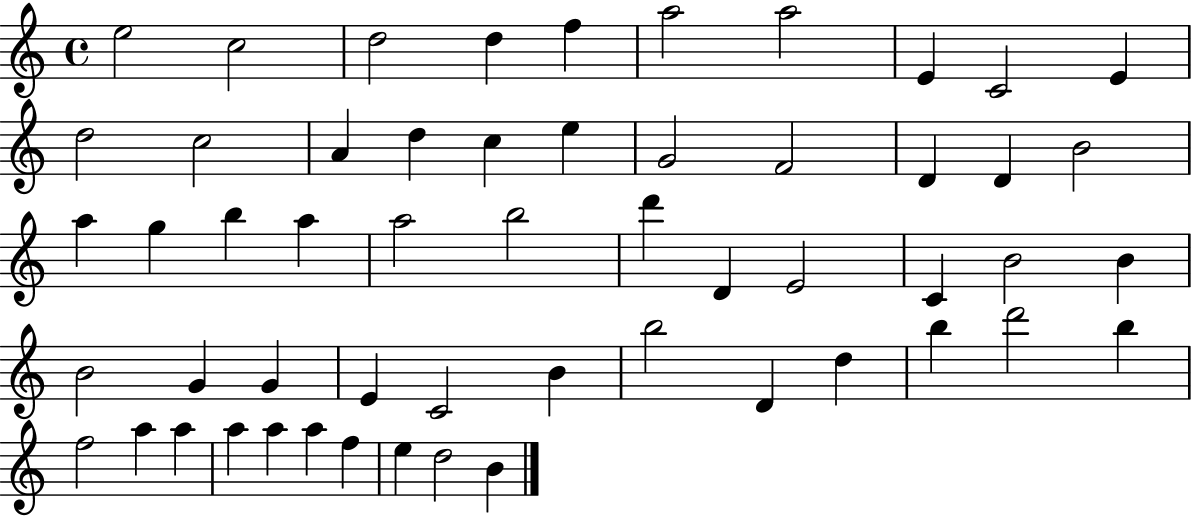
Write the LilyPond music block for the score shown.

{
  \clef treble
  \time 4/4
  \defaultTimeSignature
  \key c \major
  e''2 c''2 | d''2 d''4 f''4 | a''2 a''2 | e'4 c'2 e'4 | \break d''2 c''2 | a'4 d''4 c''4 e''4 | g'2 f'2 | d'4 d'4 b'2 | \break a''4 g''4 b''4 a''4 | a''2 b''2 | d'''4 d'4 e'2 | c'4 b'2 b'4 | \break b'2 g'4 g'4 | e'4 c'2 b'4 | b''2 d'4 d''4 | b''4 d'''2 b''4 | \break f''2 a''4 a''4 | a''4 a''4 a''4 f''4 | e''4 d''2 b'4 | \bar "|."
}